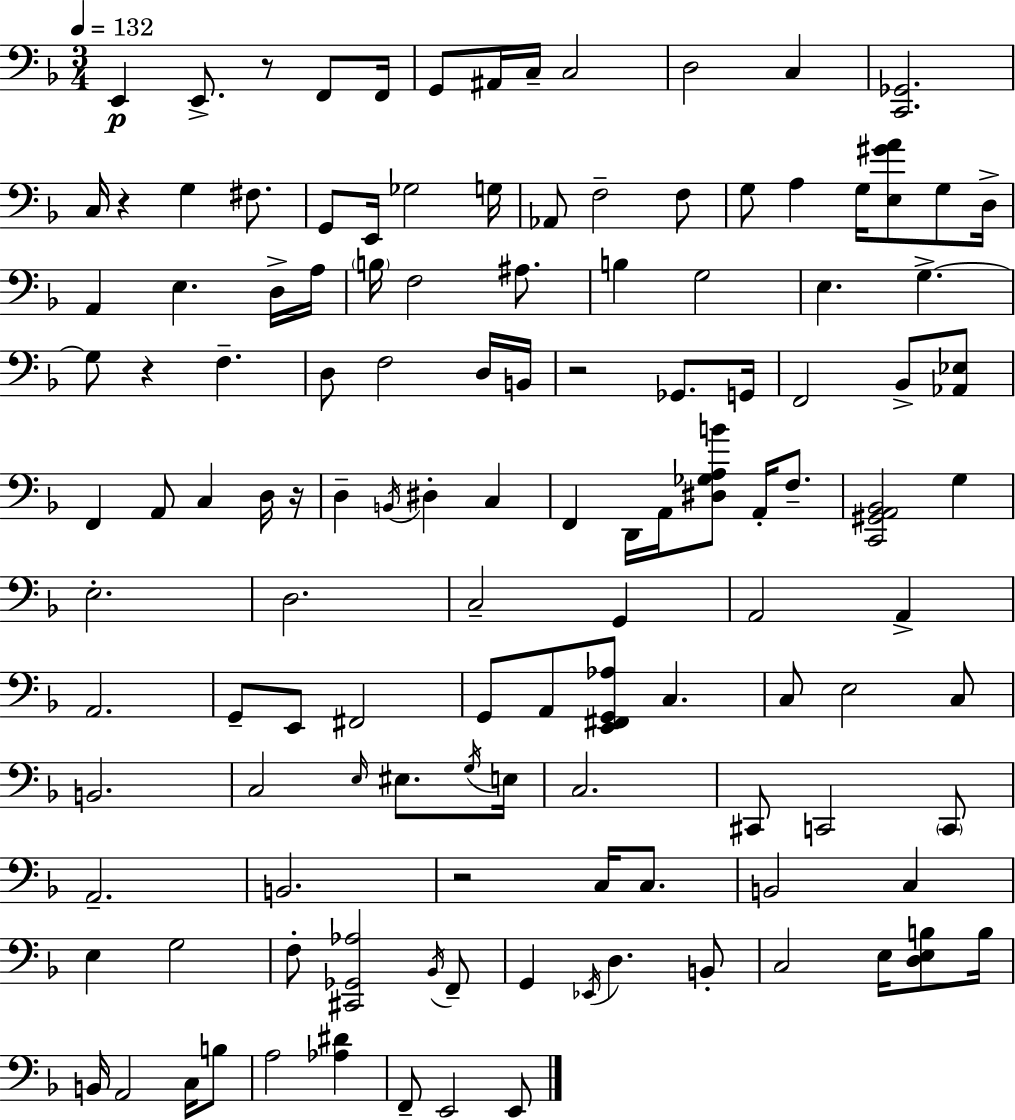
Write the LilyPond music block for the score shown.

{
  \clef bass
  \numericTimeSignature
  \time 3/4
  \key d \minor
  \tempo 4 = 132
  e,4\p e,8.-> r8 f,8 f,16 | g,8 ais,16 c16-- c2 | d2 c4 | <c, ges,>2. | \break c16 r4 g4 fis8. | g,8 e,16 ges2 g16 | aes,8 f2-- f8 | g8 a4 g16 <e gis' a'>8 g8 d16-> | \break a,4 e4. d16-> a16 | \parenthesize b16 f2 ais8. | b4 g2 | e4. g4.->~ | \break g8 r4 f4.-- | d8 f2 d16 b,16 | r2 ges,8. g,16 | f,2 bes,8-> <aes, ees>8 | \break f,4 a,8 c4 d16 r16 | d4-- \acciaccatura { b,16 } dis4-. c4 | f,4 d,16 a,16 <dis ges a b'>8 a,16-. f8.-- | <c, gis, a, bes,>2 g4 | \break e2.-. | d2. | c2-- g,4 | a,2 a,4-> | \break a,2. | g,8-- e,8 fis,2 | g,8 a,8 <e, fis, g, aes>8 c4. | c8 e2 c8 | \break b,2. | c2 \grace { e16 } eis8. \acciaccatura { g16 } e16 | c2. | cis,8 c,2 \parenthesize c,8 | \break a,2.-- | b,2. | r2 c16 c8. | b,2 c4 | \break e4 g2 | f8-. <cis, ges, aes>2 \acciaccatura { bes,16 } f,8-- | g,4 \acciaccatura { ees,16 } d4. b,8-. | c2 e16 <d e b>8 b16 | \break b,16 a,2 c16 b8 | a2 <aes dis'>4 | f,8-- e,2 e,8 | \bar "|."
}